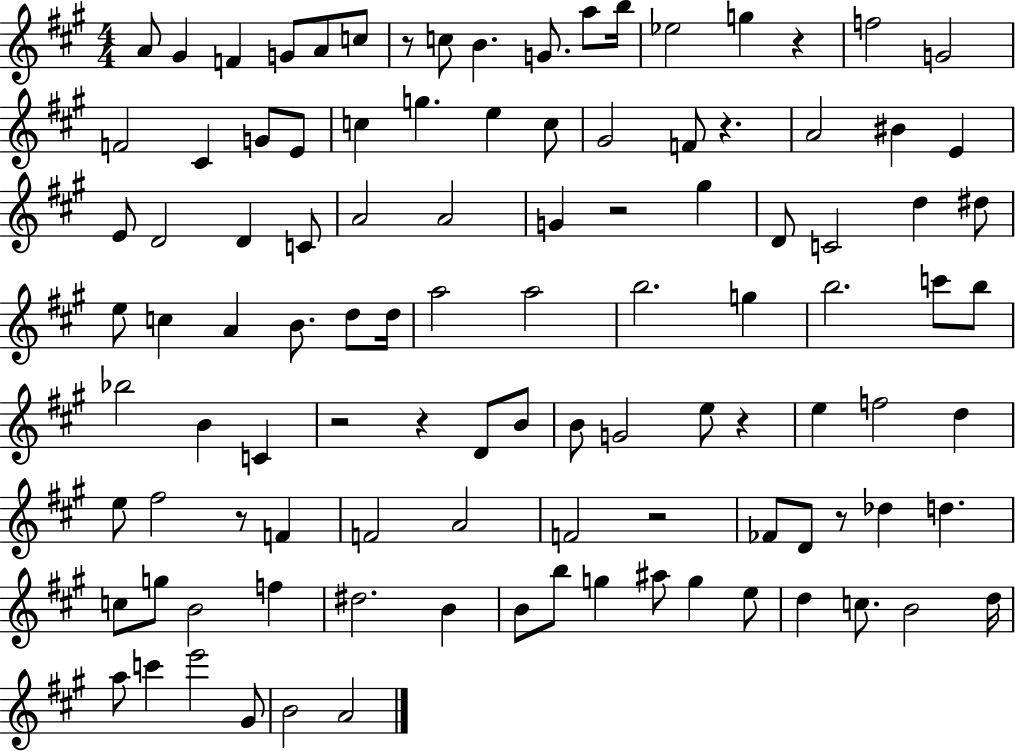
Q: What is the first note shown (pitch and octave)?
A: A4